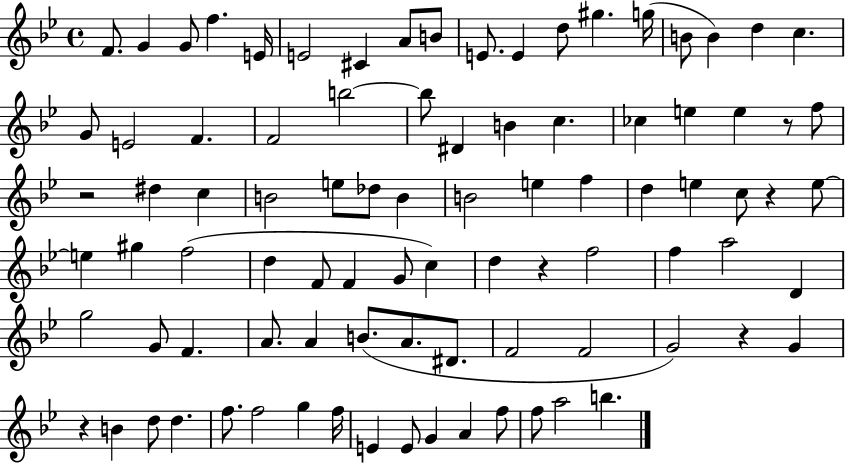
{
  \clef treble
  \time 4/4
  \defaultTimeSignature
  \key bes \major
  f'8. g'4 g'8 f''4. e'16 | e'2 cis'4 a'8 b'8 | e'8. e'4 d''8 gis''4. g''16( | b'8 b'4) d''4 c''4. | \break g'8 e'2 f'4. | f'2 b''2~ | b''8 dis'4 b'4 c''4. | ces''4 e''4 e''4 r8 f''8 | \break r2 dis''4 c''4 | b'2 e''8 des''8 b'4 | b'2 e''4 f''4 | d''4 e''4 c''8 r4 e''8~ | \break e''4 gis''4 f''2( | d''4 f'8 f'4 g'8 c''4) | d''4 r4 f''2 | f''4 a''2 d'4 | \break g''2 g'8 f'4. | a'8. a'4 b'8.( a'8. dis'8. | f'2 f'2 | g'2) r4 g'4 | \break r4 b'4 d''8 d''4. | f''8. f''2 g''4 f''16 | e'4 e'8 g'4 a'4 f''8 | f''8 a''2 b''4. | \break \bar "|."
}